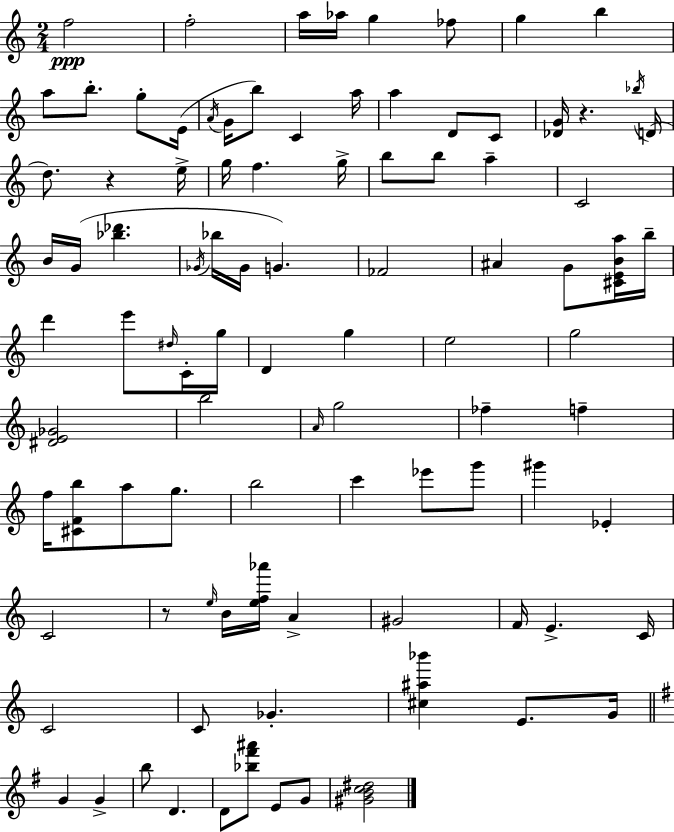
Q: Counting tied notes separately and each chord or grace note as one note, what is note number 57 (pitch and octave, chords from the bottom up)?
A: G5